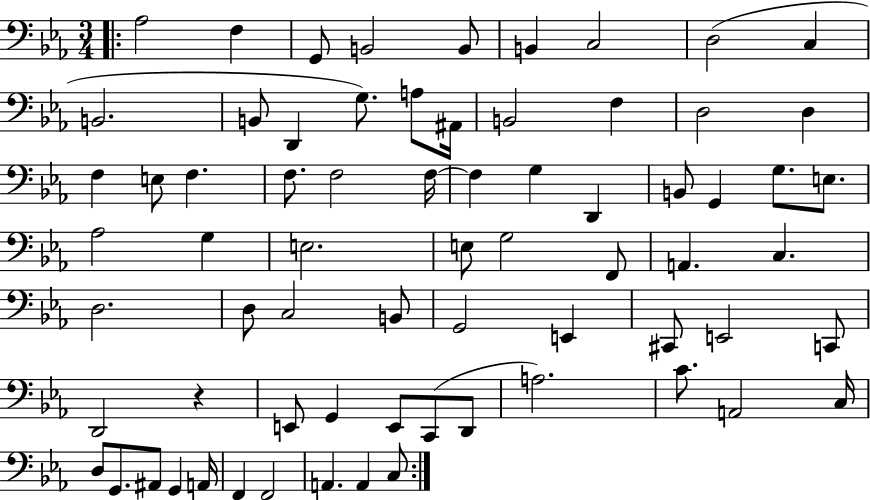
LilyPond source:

{
  \clef bass
  \numericTimeSignature
  \time 3/4
  \key ees \major
  \repeat volta 2 { \bar ".|:" aes2 f4 | g,8 b,2 b,8 | b,4 c2 | d2( c4 | \break b,2. | b,8 d,4 g8.) a8 ais,16 | b,2 f4 | d2 d4 | \break f4 e8 f4. | f8. f2 f16~ | f4 g4 d,4 | b,8 g,4 g8. e8. | \break aes2 g4 | e2. | e8 g2 f,8 | a,4. c4. | \break d2. | d8 c2 b,8 | g,2 e,4 | cis,8 e,2 c,8 | \break d,2 r4 | e,8 g,4 e,8 c,8( d,8 | a2.) | c'8. a,2 c16 | \break d8 g,8. ais,8 g,4 a,16 | f,4 f,2 | a,4. a,4 c8 | }
}